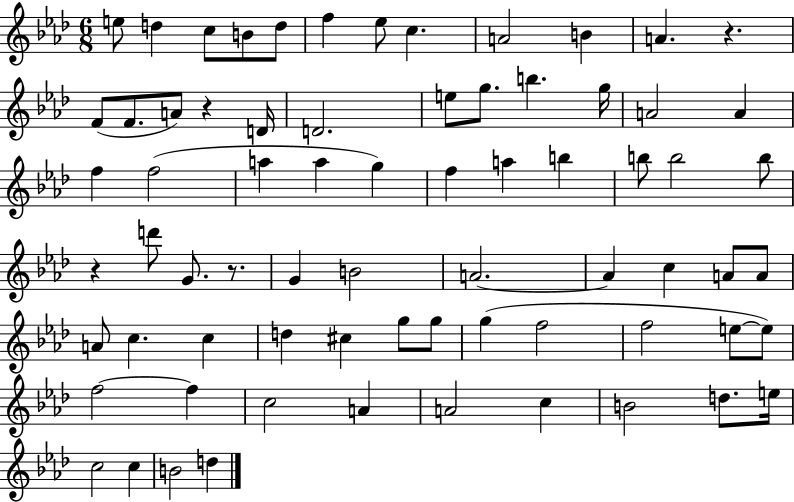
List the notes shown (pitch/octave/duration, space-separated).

E5/e D5/q C5/e B4/e D5/e F5/q Eb5/e C5/q. A4/h B4/q A4/q. R/q. F4/e F4/e. A4/e R/q D4/s D4/h. E5/e G5/e. B5/q. G5/s A4/h A4/q F5/q F5/h A5/q A5/q G5/q F5/q A5/q B5/q B5/e B5/h B5/e R/q D6/e G4/e. R/e. G4/q B4/h A4/h. A4/q C5/q A4/e A4/e A4/e C5/q. C5/q D5/q C#5/q G5/e G5/e G5/q F5/h F5/h E5/e E5/e F5/h F5/q C5/h A4/q A4/h C5/q B4/h D5/e. E5/s C5/h C5/q B4/h D5/q